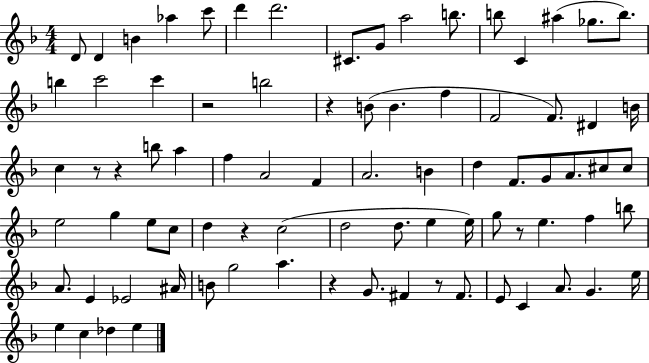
D4/e D4/q B4/q Ab5/q C6/e D6/q D6/h. C#4/e. G4/e A5/h B5/e. B5/e C4/q A#5/q Gb5/e. B5/e. B5/q C6/h C6/q R/h B5/h R/q B4/e B4/q. F5/q F4/h F4/e. D#4/q B4/s C5/q R/e R/q B5/e A5/q F5/q A4/h F4/q A4/h. B4/q D5/q F4/e. G4/e A4/e. C#5/e C#5/e E5/h G5/q E5/e C5/e D5/q R/q C5/h D5/h D5/e. E5/q E5/s G5/e R/e E5/q. F5/q B5/e A4/e. E4/q Eb4/h A#4/s B4/e G5/h A5/q. R/q G4/e. F#4/q R/e F#4/e. E4/e C4/q A4/e. G4/q. E5/s E5/q C5/q Db5/q E5/q